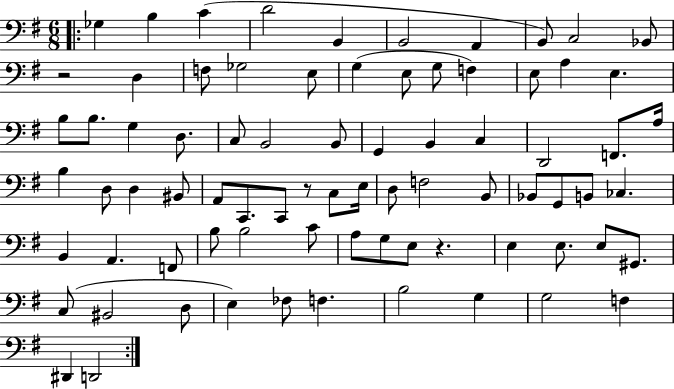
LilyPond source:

{
  \clef bass
  \numericTimeSignature
  \time 6/8
  \key g \major
  \repeat volta 2 { \bar ".|:" ges4 b4 c'4( | d'2 b,4 | b,2 a,4 | b,8) c2 bes,8 | \break r2 d4 | f8 ges2 e8 | g4( e8 g8 f4) | e8 a4 e4. | \break b8 b8. g4 d8. | c8 b,2 b,8 | g,4 b,4 c4 | d,2 f,8. a16 | \break b4 d8 d4 bis,8 | a,8 c,8. c,8 r8 c8 e16 | d8 f2 b,8 | bes,8 g,8 b,8 ces4. | \break b,4 a,4. f,8 | b8 b2 c'8 | a8 g8 e8 r4. | e4 e8. e8 gis,8. | \break c8( bis,2 d8 | e4) fes8 f4. | b2 g4 | g2 f4 | \break dis,4 d,2 | }
}